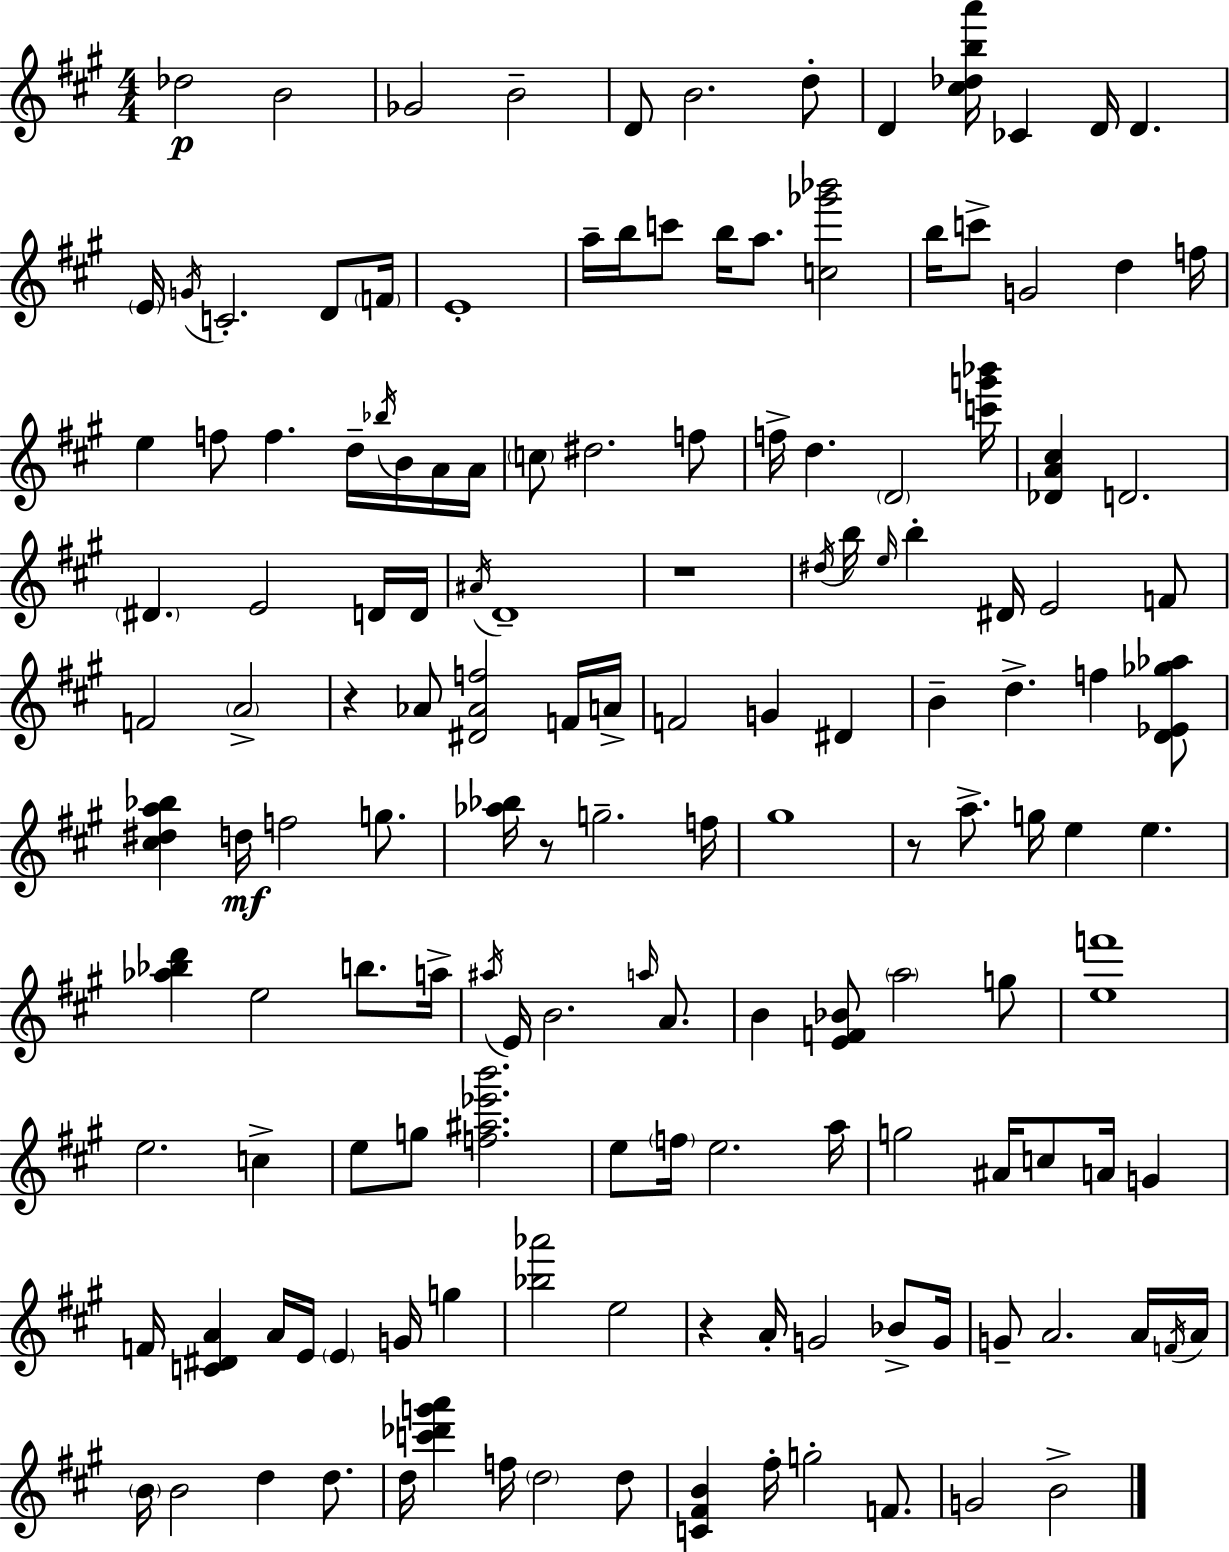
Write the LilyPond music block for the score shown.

{
  \clef treble
  \numericTimeSignature
  \time 4/4
  \key a \major
  des''2\p b'2 | ges'2 b'2-- | d'8 b'2. d''8-. | d'4 <cis'' des'' b'' a'''>16 ces'4 d'16 d'4. | \break \parenthesize e'16 \acciaccatura { g'16 } c'2.-. d'8 \parenthesize f'16 | e'1-. | a''16-- b''16 c'''8 b''16 a''8. <c'' ges''' bes'''>2 | b''16 c'''8-> g'2 d''4 f''16 | \break e''4 f''8 f''4. d''16-- \acciaccatura { bes''16 } b'16 a'16 a'16 | \parenthesize c''8 dis''2. f''8 | f''16-> d''4. \parenthesize d'2 <c''' g''' bes'''>16 | <des' a' cis''>4 d'2. | \break \parenthesize dis'4. e'2 d'16 d'16 | \acciaccatura { ais'16 } d'1-- | r1 | \acciaccatura { dis''16 } b''16 \grace { e''16 } b''4-. dis'16 e'2 f'8 | \break f'2 \parenthesize a'2-> | r4 aes'8 <dis' aes' f''>2 f'16 a'16-> | f'2 g'4 dis'4 | b'4-- d''4.-> f''4 <d' ees' ges'' aes''>8 | \break <cis'' dis'' a'' bes''>4 d''16\mf f''2 g''8. | <aes'' bes''>16 r8 g''2.-- f''16 | gis''1 | r8 a''8.-> g''16 e''4 e''4. | \break <aes'' bes'' d'''>4 e''2 b''8. a''16-> | \acciaccatura { ais''16 } e'16 b'2. \grace { a''16 } a'8. | b'4 <e' f' bes'>8 \parenthesize a''2 g''8 | <e'' f'''>1 | \break e''2. c''4-> | e''8 g''8 <f'' ais'' ees''' b'''>2. | e''8 \parenthesize f''16 e''2. a''16 | g''2 ais'16 c''8 a'16 g'4 | \break f'16 <c' dis' a'>4 a'16 e'16 \parenthesize e'4 g'16 g''4 | <bes'' aes'''>2 e''2 | r4 a'16-. g'2 bes'8-> g'16 | g'8-- a'2. a'16 \acciaccatura { f'16 } a'16 | \break \parenthesize b'16 b'2 d''4 d''8. | d''16 <c''' des''' g''' a'''>4 f''16 \parenthesize d''2 d''8 | <c' fis' b'>4 fis''16-. g''2-. f'8. | g'2 b'2-> | \break \bar "|."
}